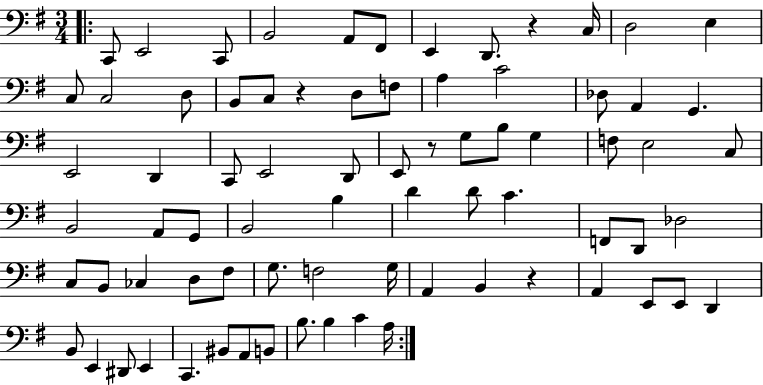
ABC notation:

X:1
T:
M:3/4
L:1/8
K:G clef=bass
|: C,, E,,4 C,, | B,,4 A,, F,, | E,,2 D,,3/2 z2 C,/2 | D,4 E,2 |
C, C,4 D, | B,, C, z2 D, =F, | A,2 C4 | _D, A,,2 G,,3 |
E,,4 D,,2 | C,, E,,4 D,, | E,, z G, B, G,2 | =F, E,4 C, |
B,,4 A,, G,, | B,,4 B,2 | D2 D C3 | =F,, D,, _D,4 |
C, B,, _C,2 D, F, | G,3/2 =F,4 G,/2 | A,,2 B,,2 z2 | A,,2 E,, E,, D,,2 |
B,, E,,2 ^D,, E,,2 | C,,3 ^B,, A,, =B,, | B,3/2 B,2 C2 A,/2 :|